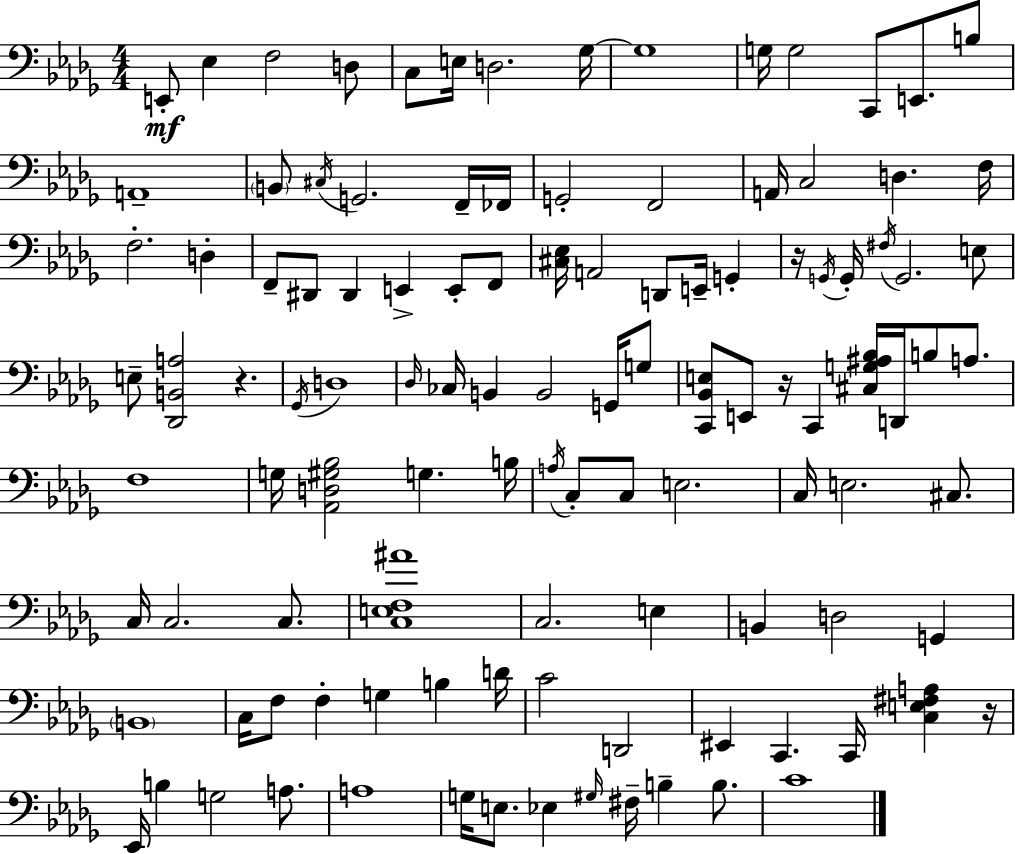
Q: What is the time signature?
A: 4/4